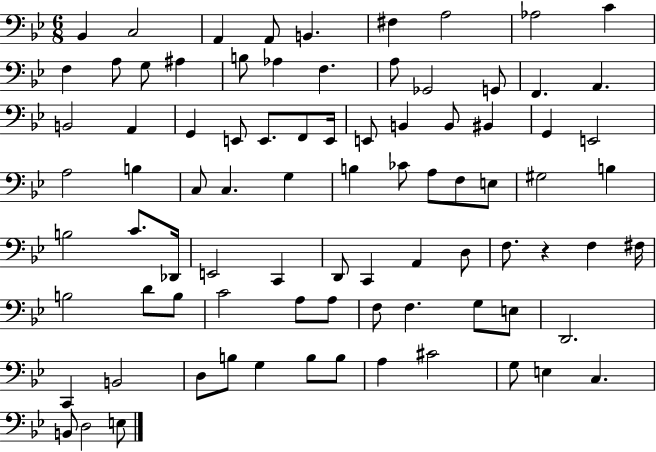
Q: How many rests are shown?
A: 1